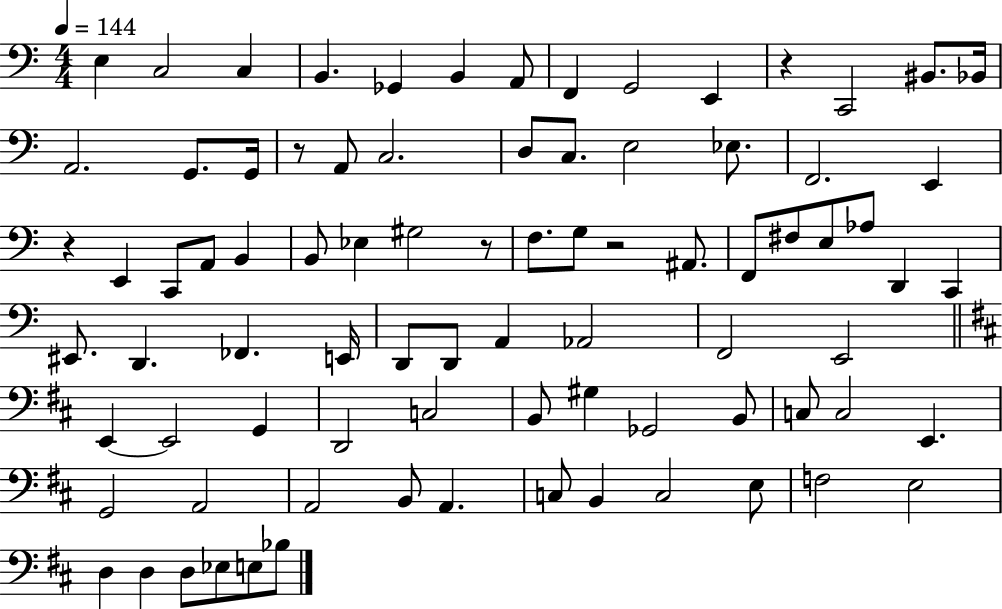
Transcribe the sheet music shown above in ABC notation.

X:1
T:
M:4/4
L:1/8
Q:1/4=144
K:C clef=bass
E,2 C,4 C,2 | B,,3 _G,,2 B,,2 A,, | F,,2 G,,4 E,,2 | z2 C,,4 ^B,,3/2 _B,,/2 |
A,,6 G,,3/2 G,,/2 | z A,, C,6 | D, C,3/2 E,4 _E,3/2 | F,,6 E,,2 |
z2 E,,2 C,, A,, B,,2 | B,, _E,2 ^G,4 z | F,3/2 G, z4 ^A,,3/2 | F,, ^F, E, _A, D,,2 C,,2 |
^E,,3/2 D,,3 _F,,3 =E,,/2 | D,, D,, A,,2 _A,,4 | F,,4 E,,4 ||
K:D clef=bass
E,,2- E,,4 G,,2 | D,,4 =C,4 | B,, ^G,2 _G,,4 B,, | =C, =C,4 E,,3 |
G,,4 A,,4 | A,,4 B,, A,,3 | =C, B,,2 =C,4 E, | =F,4 E,4 |
D,2 D,2 D, _E, =E, _B, |]